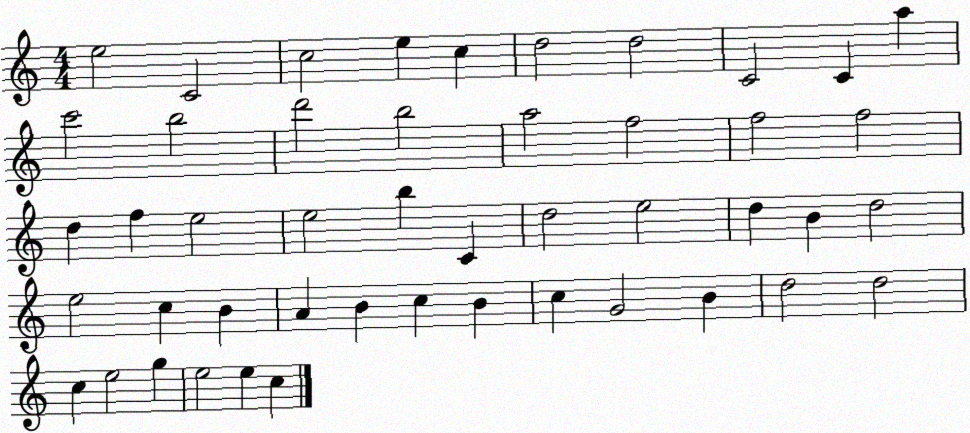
X:1
T:
M:4/4
L:1/8
K:C
e4 C4 | c4 e2 c2 | d4 d4 | C4 C2 a2 |
c'4 b4 | d'4 b4 | a4 f4 | f4 f4 |
d2 f2 e4 | e4 b2 C2 | d4 e4 | d2 B2 d4 |
e4 c2 B2 | A2 B2 c2 B2 | c2 G4 B2 | d4 d4 |
c2 e4 g2 | e4 e2 c2 |]